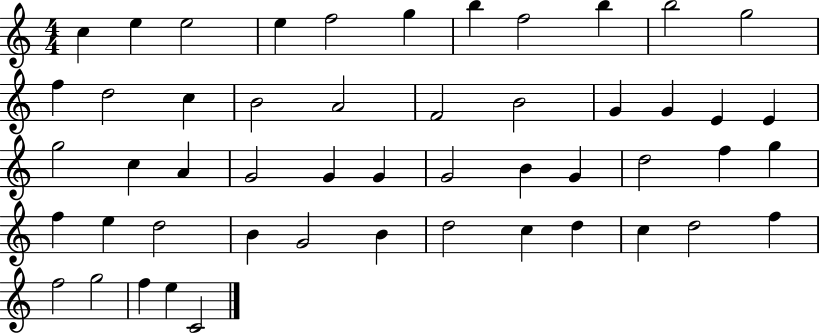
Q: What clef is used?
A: treble